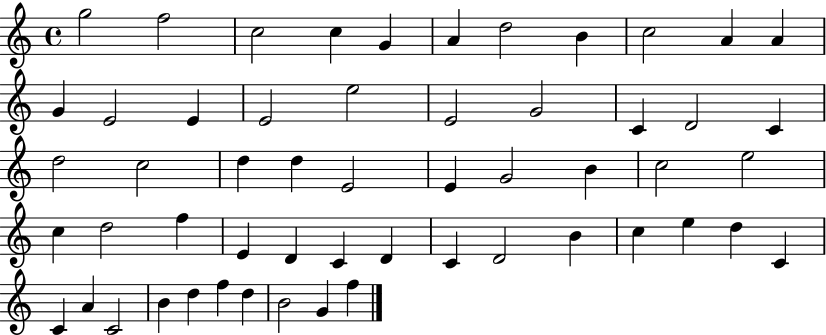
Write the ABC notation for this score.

X:1
T:
M:C
L:1/8
K:C
g4 f4 | c4 c2 G2 | A2 d4 B2 | c4 A2 A2 |
G2 E4 E2 | E4 e4 | E4 G4 | C2 D4 C2 |
d4 c4 | d2 d2 E4 | E2 G4 B2 | c4 e4 |
c2 d4 f2 | E2 D2 C2 D2 | C2 D4 B2 | c2 e2 d2 C2 |
C2 A2 C4 | B2 d2 f2 d2 | B4 G2 f2 |]